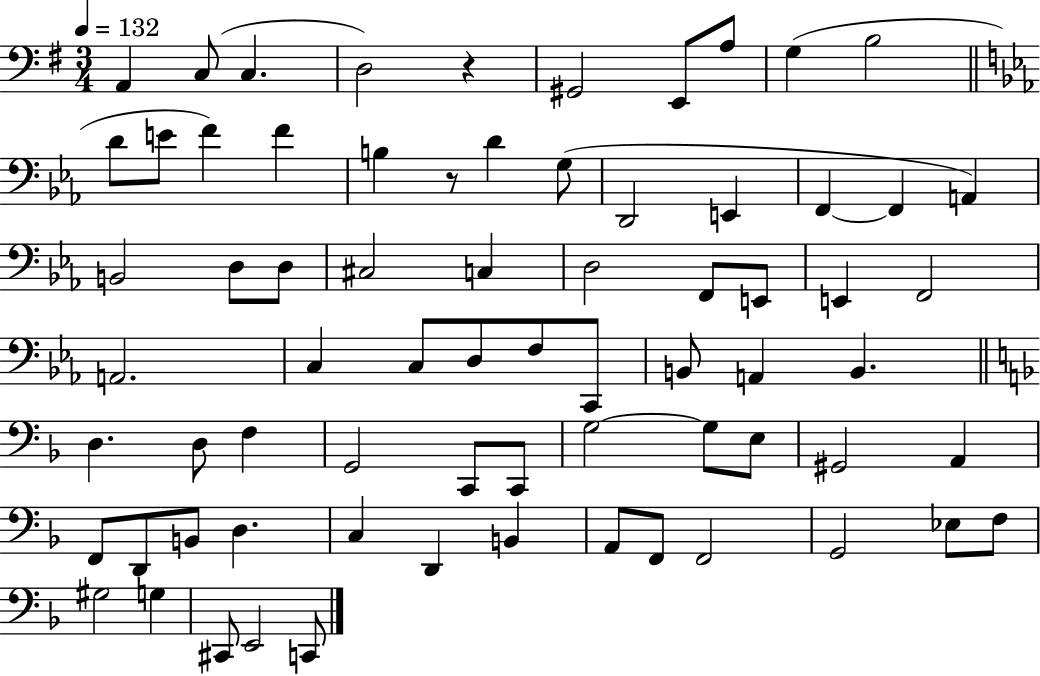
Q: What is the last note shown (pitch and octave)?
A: C2